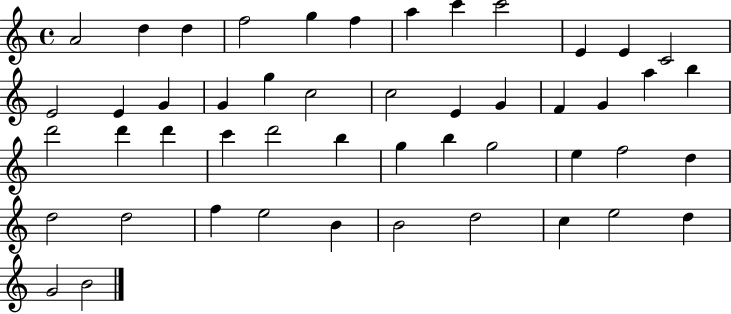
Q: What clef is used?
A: treble